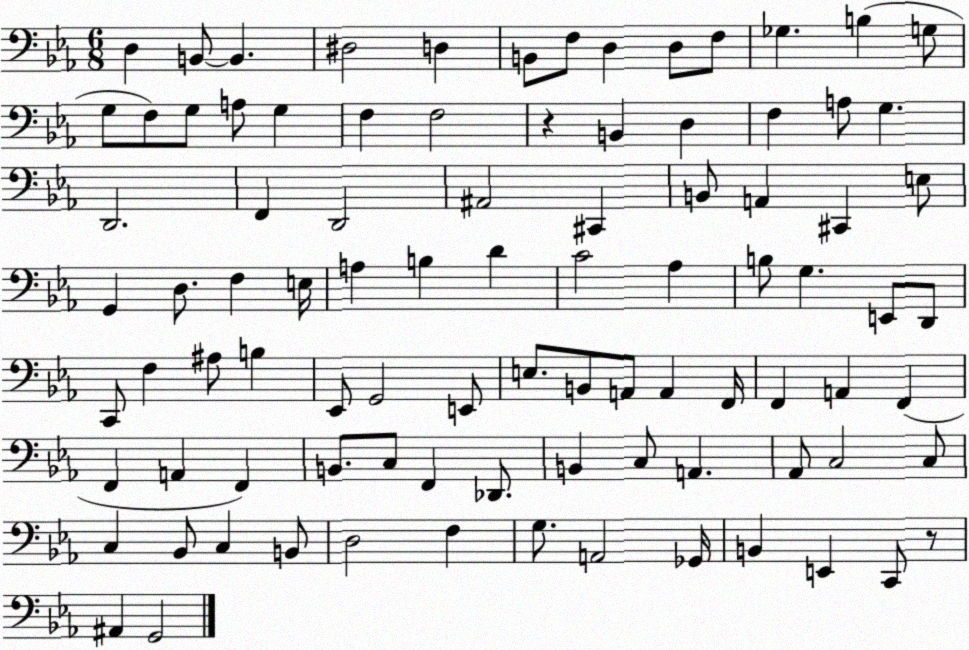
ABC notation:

X:1
T:
M:6/8
L:1/8
K:Eb clef=bass
D,2 =B,,- =B,,3 | ^D,4 =D,2 | =B,, F, D,2 D, F, | _G,3 (=B,2 =G, |
G, F,) G, =A, G,2 | F,2 F,4 | z2 =B,,2 D,2 | F,2 =A, G,3 |
D,,6 | F,,2 D,,4 | ^A,,4 ^C,,2 | =B,, =A,,2 ^C,,2 =E, |
G,,2 D,3/2 F,2 =E,/2 | =A,2 =B,2 D2 | C4 A,2 | =B, G,3 =E,, D,, |
C,, F,2 ^A, =B,2 | E,, G,,4 =E,, | =E,3/2 =B,, =A,, =A,,2 F,,/2 | F,,2 =A,,2 (F,,2 |
F,,2 =A,,2 F,,2) | =B,,3/2 C, F,,2 _D,,3/2 | =B,,2 C, =A,,3 | A,, C,4 C, |
C,2 B,, C,2 =B,, | D,4 F,2 | G,3/2 =A,,4 _G,,/2 | =B,,2 =E,,2 C,, z |
^A,,2 G,,4 |]